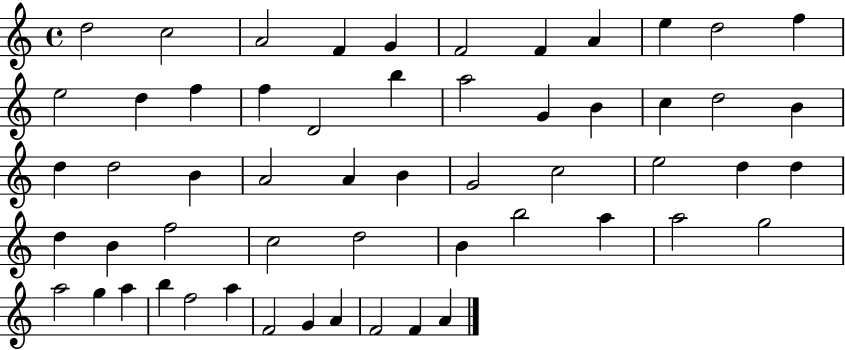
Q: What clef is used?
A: treble